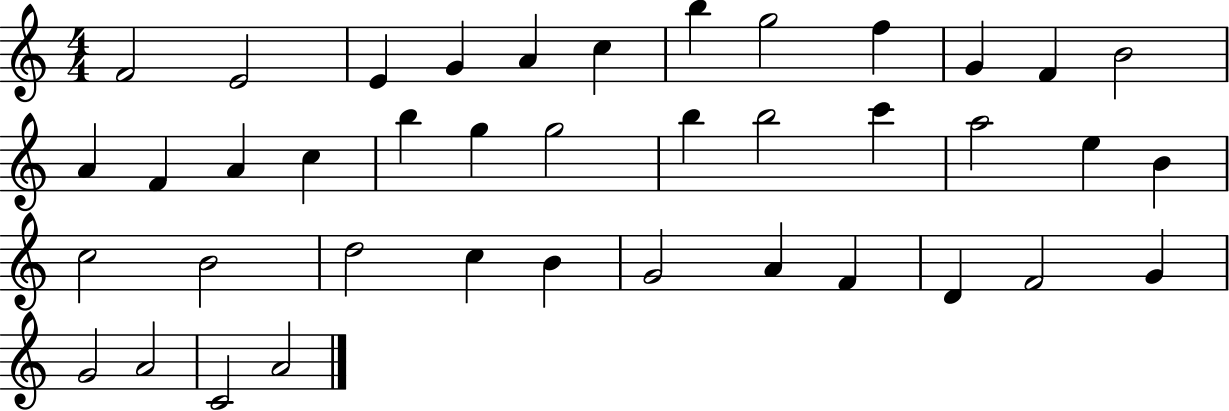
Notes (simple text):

F4/h E4/h E4/q G4/q A4/q C5/q B5/q G5/h F5/q G4/q F4/q B4/h A4/q F4/q A4/q C5/q B5/q G5/q G5/h B5/q B5/h C6/q A5/h E5/q B4/q C5/h B4/h D5/h C5/q B4/q G4/h A4/q F4/q D4/q F4/h G4/q G4/h A4/h C4/h A4/h